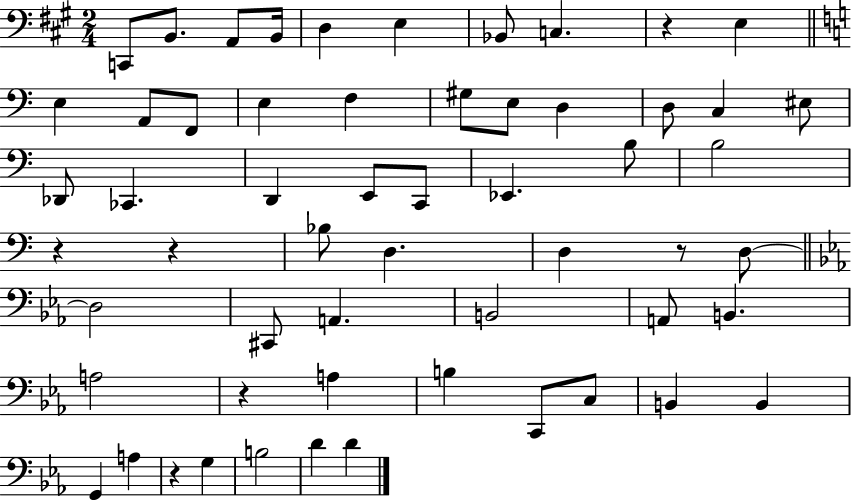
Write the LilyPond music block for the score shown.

{
  \clef bass
  \numericTimeSignature
  \time 2/4
  \key a \major
  c,8 b,8. a,8 b,16 | d4 e4 | bes,8 c4. | r4 e4 | \break \bar "||" \break \key a \minor e4 a,8 f,8 | e4 f4 | gis8 e8 d4 | d8 c4 eis8 | \break des,8 ces,4. | d,4 e,8 c,8 | ees,4. b8 | b2 | \break r4 r4 | bes8 d4. | d4 r8 d8~ | \bar "||" \break \key c \minor d2 | cis,8 a,4. | b,2 | a,8 b,4. | \break a2 | r4 a4 | b4 c,8 c8 | b,4 b,4 | \break g,4 a4 | r4 g4 | b2 | d'4 d'4 | \break \bar "|."
}